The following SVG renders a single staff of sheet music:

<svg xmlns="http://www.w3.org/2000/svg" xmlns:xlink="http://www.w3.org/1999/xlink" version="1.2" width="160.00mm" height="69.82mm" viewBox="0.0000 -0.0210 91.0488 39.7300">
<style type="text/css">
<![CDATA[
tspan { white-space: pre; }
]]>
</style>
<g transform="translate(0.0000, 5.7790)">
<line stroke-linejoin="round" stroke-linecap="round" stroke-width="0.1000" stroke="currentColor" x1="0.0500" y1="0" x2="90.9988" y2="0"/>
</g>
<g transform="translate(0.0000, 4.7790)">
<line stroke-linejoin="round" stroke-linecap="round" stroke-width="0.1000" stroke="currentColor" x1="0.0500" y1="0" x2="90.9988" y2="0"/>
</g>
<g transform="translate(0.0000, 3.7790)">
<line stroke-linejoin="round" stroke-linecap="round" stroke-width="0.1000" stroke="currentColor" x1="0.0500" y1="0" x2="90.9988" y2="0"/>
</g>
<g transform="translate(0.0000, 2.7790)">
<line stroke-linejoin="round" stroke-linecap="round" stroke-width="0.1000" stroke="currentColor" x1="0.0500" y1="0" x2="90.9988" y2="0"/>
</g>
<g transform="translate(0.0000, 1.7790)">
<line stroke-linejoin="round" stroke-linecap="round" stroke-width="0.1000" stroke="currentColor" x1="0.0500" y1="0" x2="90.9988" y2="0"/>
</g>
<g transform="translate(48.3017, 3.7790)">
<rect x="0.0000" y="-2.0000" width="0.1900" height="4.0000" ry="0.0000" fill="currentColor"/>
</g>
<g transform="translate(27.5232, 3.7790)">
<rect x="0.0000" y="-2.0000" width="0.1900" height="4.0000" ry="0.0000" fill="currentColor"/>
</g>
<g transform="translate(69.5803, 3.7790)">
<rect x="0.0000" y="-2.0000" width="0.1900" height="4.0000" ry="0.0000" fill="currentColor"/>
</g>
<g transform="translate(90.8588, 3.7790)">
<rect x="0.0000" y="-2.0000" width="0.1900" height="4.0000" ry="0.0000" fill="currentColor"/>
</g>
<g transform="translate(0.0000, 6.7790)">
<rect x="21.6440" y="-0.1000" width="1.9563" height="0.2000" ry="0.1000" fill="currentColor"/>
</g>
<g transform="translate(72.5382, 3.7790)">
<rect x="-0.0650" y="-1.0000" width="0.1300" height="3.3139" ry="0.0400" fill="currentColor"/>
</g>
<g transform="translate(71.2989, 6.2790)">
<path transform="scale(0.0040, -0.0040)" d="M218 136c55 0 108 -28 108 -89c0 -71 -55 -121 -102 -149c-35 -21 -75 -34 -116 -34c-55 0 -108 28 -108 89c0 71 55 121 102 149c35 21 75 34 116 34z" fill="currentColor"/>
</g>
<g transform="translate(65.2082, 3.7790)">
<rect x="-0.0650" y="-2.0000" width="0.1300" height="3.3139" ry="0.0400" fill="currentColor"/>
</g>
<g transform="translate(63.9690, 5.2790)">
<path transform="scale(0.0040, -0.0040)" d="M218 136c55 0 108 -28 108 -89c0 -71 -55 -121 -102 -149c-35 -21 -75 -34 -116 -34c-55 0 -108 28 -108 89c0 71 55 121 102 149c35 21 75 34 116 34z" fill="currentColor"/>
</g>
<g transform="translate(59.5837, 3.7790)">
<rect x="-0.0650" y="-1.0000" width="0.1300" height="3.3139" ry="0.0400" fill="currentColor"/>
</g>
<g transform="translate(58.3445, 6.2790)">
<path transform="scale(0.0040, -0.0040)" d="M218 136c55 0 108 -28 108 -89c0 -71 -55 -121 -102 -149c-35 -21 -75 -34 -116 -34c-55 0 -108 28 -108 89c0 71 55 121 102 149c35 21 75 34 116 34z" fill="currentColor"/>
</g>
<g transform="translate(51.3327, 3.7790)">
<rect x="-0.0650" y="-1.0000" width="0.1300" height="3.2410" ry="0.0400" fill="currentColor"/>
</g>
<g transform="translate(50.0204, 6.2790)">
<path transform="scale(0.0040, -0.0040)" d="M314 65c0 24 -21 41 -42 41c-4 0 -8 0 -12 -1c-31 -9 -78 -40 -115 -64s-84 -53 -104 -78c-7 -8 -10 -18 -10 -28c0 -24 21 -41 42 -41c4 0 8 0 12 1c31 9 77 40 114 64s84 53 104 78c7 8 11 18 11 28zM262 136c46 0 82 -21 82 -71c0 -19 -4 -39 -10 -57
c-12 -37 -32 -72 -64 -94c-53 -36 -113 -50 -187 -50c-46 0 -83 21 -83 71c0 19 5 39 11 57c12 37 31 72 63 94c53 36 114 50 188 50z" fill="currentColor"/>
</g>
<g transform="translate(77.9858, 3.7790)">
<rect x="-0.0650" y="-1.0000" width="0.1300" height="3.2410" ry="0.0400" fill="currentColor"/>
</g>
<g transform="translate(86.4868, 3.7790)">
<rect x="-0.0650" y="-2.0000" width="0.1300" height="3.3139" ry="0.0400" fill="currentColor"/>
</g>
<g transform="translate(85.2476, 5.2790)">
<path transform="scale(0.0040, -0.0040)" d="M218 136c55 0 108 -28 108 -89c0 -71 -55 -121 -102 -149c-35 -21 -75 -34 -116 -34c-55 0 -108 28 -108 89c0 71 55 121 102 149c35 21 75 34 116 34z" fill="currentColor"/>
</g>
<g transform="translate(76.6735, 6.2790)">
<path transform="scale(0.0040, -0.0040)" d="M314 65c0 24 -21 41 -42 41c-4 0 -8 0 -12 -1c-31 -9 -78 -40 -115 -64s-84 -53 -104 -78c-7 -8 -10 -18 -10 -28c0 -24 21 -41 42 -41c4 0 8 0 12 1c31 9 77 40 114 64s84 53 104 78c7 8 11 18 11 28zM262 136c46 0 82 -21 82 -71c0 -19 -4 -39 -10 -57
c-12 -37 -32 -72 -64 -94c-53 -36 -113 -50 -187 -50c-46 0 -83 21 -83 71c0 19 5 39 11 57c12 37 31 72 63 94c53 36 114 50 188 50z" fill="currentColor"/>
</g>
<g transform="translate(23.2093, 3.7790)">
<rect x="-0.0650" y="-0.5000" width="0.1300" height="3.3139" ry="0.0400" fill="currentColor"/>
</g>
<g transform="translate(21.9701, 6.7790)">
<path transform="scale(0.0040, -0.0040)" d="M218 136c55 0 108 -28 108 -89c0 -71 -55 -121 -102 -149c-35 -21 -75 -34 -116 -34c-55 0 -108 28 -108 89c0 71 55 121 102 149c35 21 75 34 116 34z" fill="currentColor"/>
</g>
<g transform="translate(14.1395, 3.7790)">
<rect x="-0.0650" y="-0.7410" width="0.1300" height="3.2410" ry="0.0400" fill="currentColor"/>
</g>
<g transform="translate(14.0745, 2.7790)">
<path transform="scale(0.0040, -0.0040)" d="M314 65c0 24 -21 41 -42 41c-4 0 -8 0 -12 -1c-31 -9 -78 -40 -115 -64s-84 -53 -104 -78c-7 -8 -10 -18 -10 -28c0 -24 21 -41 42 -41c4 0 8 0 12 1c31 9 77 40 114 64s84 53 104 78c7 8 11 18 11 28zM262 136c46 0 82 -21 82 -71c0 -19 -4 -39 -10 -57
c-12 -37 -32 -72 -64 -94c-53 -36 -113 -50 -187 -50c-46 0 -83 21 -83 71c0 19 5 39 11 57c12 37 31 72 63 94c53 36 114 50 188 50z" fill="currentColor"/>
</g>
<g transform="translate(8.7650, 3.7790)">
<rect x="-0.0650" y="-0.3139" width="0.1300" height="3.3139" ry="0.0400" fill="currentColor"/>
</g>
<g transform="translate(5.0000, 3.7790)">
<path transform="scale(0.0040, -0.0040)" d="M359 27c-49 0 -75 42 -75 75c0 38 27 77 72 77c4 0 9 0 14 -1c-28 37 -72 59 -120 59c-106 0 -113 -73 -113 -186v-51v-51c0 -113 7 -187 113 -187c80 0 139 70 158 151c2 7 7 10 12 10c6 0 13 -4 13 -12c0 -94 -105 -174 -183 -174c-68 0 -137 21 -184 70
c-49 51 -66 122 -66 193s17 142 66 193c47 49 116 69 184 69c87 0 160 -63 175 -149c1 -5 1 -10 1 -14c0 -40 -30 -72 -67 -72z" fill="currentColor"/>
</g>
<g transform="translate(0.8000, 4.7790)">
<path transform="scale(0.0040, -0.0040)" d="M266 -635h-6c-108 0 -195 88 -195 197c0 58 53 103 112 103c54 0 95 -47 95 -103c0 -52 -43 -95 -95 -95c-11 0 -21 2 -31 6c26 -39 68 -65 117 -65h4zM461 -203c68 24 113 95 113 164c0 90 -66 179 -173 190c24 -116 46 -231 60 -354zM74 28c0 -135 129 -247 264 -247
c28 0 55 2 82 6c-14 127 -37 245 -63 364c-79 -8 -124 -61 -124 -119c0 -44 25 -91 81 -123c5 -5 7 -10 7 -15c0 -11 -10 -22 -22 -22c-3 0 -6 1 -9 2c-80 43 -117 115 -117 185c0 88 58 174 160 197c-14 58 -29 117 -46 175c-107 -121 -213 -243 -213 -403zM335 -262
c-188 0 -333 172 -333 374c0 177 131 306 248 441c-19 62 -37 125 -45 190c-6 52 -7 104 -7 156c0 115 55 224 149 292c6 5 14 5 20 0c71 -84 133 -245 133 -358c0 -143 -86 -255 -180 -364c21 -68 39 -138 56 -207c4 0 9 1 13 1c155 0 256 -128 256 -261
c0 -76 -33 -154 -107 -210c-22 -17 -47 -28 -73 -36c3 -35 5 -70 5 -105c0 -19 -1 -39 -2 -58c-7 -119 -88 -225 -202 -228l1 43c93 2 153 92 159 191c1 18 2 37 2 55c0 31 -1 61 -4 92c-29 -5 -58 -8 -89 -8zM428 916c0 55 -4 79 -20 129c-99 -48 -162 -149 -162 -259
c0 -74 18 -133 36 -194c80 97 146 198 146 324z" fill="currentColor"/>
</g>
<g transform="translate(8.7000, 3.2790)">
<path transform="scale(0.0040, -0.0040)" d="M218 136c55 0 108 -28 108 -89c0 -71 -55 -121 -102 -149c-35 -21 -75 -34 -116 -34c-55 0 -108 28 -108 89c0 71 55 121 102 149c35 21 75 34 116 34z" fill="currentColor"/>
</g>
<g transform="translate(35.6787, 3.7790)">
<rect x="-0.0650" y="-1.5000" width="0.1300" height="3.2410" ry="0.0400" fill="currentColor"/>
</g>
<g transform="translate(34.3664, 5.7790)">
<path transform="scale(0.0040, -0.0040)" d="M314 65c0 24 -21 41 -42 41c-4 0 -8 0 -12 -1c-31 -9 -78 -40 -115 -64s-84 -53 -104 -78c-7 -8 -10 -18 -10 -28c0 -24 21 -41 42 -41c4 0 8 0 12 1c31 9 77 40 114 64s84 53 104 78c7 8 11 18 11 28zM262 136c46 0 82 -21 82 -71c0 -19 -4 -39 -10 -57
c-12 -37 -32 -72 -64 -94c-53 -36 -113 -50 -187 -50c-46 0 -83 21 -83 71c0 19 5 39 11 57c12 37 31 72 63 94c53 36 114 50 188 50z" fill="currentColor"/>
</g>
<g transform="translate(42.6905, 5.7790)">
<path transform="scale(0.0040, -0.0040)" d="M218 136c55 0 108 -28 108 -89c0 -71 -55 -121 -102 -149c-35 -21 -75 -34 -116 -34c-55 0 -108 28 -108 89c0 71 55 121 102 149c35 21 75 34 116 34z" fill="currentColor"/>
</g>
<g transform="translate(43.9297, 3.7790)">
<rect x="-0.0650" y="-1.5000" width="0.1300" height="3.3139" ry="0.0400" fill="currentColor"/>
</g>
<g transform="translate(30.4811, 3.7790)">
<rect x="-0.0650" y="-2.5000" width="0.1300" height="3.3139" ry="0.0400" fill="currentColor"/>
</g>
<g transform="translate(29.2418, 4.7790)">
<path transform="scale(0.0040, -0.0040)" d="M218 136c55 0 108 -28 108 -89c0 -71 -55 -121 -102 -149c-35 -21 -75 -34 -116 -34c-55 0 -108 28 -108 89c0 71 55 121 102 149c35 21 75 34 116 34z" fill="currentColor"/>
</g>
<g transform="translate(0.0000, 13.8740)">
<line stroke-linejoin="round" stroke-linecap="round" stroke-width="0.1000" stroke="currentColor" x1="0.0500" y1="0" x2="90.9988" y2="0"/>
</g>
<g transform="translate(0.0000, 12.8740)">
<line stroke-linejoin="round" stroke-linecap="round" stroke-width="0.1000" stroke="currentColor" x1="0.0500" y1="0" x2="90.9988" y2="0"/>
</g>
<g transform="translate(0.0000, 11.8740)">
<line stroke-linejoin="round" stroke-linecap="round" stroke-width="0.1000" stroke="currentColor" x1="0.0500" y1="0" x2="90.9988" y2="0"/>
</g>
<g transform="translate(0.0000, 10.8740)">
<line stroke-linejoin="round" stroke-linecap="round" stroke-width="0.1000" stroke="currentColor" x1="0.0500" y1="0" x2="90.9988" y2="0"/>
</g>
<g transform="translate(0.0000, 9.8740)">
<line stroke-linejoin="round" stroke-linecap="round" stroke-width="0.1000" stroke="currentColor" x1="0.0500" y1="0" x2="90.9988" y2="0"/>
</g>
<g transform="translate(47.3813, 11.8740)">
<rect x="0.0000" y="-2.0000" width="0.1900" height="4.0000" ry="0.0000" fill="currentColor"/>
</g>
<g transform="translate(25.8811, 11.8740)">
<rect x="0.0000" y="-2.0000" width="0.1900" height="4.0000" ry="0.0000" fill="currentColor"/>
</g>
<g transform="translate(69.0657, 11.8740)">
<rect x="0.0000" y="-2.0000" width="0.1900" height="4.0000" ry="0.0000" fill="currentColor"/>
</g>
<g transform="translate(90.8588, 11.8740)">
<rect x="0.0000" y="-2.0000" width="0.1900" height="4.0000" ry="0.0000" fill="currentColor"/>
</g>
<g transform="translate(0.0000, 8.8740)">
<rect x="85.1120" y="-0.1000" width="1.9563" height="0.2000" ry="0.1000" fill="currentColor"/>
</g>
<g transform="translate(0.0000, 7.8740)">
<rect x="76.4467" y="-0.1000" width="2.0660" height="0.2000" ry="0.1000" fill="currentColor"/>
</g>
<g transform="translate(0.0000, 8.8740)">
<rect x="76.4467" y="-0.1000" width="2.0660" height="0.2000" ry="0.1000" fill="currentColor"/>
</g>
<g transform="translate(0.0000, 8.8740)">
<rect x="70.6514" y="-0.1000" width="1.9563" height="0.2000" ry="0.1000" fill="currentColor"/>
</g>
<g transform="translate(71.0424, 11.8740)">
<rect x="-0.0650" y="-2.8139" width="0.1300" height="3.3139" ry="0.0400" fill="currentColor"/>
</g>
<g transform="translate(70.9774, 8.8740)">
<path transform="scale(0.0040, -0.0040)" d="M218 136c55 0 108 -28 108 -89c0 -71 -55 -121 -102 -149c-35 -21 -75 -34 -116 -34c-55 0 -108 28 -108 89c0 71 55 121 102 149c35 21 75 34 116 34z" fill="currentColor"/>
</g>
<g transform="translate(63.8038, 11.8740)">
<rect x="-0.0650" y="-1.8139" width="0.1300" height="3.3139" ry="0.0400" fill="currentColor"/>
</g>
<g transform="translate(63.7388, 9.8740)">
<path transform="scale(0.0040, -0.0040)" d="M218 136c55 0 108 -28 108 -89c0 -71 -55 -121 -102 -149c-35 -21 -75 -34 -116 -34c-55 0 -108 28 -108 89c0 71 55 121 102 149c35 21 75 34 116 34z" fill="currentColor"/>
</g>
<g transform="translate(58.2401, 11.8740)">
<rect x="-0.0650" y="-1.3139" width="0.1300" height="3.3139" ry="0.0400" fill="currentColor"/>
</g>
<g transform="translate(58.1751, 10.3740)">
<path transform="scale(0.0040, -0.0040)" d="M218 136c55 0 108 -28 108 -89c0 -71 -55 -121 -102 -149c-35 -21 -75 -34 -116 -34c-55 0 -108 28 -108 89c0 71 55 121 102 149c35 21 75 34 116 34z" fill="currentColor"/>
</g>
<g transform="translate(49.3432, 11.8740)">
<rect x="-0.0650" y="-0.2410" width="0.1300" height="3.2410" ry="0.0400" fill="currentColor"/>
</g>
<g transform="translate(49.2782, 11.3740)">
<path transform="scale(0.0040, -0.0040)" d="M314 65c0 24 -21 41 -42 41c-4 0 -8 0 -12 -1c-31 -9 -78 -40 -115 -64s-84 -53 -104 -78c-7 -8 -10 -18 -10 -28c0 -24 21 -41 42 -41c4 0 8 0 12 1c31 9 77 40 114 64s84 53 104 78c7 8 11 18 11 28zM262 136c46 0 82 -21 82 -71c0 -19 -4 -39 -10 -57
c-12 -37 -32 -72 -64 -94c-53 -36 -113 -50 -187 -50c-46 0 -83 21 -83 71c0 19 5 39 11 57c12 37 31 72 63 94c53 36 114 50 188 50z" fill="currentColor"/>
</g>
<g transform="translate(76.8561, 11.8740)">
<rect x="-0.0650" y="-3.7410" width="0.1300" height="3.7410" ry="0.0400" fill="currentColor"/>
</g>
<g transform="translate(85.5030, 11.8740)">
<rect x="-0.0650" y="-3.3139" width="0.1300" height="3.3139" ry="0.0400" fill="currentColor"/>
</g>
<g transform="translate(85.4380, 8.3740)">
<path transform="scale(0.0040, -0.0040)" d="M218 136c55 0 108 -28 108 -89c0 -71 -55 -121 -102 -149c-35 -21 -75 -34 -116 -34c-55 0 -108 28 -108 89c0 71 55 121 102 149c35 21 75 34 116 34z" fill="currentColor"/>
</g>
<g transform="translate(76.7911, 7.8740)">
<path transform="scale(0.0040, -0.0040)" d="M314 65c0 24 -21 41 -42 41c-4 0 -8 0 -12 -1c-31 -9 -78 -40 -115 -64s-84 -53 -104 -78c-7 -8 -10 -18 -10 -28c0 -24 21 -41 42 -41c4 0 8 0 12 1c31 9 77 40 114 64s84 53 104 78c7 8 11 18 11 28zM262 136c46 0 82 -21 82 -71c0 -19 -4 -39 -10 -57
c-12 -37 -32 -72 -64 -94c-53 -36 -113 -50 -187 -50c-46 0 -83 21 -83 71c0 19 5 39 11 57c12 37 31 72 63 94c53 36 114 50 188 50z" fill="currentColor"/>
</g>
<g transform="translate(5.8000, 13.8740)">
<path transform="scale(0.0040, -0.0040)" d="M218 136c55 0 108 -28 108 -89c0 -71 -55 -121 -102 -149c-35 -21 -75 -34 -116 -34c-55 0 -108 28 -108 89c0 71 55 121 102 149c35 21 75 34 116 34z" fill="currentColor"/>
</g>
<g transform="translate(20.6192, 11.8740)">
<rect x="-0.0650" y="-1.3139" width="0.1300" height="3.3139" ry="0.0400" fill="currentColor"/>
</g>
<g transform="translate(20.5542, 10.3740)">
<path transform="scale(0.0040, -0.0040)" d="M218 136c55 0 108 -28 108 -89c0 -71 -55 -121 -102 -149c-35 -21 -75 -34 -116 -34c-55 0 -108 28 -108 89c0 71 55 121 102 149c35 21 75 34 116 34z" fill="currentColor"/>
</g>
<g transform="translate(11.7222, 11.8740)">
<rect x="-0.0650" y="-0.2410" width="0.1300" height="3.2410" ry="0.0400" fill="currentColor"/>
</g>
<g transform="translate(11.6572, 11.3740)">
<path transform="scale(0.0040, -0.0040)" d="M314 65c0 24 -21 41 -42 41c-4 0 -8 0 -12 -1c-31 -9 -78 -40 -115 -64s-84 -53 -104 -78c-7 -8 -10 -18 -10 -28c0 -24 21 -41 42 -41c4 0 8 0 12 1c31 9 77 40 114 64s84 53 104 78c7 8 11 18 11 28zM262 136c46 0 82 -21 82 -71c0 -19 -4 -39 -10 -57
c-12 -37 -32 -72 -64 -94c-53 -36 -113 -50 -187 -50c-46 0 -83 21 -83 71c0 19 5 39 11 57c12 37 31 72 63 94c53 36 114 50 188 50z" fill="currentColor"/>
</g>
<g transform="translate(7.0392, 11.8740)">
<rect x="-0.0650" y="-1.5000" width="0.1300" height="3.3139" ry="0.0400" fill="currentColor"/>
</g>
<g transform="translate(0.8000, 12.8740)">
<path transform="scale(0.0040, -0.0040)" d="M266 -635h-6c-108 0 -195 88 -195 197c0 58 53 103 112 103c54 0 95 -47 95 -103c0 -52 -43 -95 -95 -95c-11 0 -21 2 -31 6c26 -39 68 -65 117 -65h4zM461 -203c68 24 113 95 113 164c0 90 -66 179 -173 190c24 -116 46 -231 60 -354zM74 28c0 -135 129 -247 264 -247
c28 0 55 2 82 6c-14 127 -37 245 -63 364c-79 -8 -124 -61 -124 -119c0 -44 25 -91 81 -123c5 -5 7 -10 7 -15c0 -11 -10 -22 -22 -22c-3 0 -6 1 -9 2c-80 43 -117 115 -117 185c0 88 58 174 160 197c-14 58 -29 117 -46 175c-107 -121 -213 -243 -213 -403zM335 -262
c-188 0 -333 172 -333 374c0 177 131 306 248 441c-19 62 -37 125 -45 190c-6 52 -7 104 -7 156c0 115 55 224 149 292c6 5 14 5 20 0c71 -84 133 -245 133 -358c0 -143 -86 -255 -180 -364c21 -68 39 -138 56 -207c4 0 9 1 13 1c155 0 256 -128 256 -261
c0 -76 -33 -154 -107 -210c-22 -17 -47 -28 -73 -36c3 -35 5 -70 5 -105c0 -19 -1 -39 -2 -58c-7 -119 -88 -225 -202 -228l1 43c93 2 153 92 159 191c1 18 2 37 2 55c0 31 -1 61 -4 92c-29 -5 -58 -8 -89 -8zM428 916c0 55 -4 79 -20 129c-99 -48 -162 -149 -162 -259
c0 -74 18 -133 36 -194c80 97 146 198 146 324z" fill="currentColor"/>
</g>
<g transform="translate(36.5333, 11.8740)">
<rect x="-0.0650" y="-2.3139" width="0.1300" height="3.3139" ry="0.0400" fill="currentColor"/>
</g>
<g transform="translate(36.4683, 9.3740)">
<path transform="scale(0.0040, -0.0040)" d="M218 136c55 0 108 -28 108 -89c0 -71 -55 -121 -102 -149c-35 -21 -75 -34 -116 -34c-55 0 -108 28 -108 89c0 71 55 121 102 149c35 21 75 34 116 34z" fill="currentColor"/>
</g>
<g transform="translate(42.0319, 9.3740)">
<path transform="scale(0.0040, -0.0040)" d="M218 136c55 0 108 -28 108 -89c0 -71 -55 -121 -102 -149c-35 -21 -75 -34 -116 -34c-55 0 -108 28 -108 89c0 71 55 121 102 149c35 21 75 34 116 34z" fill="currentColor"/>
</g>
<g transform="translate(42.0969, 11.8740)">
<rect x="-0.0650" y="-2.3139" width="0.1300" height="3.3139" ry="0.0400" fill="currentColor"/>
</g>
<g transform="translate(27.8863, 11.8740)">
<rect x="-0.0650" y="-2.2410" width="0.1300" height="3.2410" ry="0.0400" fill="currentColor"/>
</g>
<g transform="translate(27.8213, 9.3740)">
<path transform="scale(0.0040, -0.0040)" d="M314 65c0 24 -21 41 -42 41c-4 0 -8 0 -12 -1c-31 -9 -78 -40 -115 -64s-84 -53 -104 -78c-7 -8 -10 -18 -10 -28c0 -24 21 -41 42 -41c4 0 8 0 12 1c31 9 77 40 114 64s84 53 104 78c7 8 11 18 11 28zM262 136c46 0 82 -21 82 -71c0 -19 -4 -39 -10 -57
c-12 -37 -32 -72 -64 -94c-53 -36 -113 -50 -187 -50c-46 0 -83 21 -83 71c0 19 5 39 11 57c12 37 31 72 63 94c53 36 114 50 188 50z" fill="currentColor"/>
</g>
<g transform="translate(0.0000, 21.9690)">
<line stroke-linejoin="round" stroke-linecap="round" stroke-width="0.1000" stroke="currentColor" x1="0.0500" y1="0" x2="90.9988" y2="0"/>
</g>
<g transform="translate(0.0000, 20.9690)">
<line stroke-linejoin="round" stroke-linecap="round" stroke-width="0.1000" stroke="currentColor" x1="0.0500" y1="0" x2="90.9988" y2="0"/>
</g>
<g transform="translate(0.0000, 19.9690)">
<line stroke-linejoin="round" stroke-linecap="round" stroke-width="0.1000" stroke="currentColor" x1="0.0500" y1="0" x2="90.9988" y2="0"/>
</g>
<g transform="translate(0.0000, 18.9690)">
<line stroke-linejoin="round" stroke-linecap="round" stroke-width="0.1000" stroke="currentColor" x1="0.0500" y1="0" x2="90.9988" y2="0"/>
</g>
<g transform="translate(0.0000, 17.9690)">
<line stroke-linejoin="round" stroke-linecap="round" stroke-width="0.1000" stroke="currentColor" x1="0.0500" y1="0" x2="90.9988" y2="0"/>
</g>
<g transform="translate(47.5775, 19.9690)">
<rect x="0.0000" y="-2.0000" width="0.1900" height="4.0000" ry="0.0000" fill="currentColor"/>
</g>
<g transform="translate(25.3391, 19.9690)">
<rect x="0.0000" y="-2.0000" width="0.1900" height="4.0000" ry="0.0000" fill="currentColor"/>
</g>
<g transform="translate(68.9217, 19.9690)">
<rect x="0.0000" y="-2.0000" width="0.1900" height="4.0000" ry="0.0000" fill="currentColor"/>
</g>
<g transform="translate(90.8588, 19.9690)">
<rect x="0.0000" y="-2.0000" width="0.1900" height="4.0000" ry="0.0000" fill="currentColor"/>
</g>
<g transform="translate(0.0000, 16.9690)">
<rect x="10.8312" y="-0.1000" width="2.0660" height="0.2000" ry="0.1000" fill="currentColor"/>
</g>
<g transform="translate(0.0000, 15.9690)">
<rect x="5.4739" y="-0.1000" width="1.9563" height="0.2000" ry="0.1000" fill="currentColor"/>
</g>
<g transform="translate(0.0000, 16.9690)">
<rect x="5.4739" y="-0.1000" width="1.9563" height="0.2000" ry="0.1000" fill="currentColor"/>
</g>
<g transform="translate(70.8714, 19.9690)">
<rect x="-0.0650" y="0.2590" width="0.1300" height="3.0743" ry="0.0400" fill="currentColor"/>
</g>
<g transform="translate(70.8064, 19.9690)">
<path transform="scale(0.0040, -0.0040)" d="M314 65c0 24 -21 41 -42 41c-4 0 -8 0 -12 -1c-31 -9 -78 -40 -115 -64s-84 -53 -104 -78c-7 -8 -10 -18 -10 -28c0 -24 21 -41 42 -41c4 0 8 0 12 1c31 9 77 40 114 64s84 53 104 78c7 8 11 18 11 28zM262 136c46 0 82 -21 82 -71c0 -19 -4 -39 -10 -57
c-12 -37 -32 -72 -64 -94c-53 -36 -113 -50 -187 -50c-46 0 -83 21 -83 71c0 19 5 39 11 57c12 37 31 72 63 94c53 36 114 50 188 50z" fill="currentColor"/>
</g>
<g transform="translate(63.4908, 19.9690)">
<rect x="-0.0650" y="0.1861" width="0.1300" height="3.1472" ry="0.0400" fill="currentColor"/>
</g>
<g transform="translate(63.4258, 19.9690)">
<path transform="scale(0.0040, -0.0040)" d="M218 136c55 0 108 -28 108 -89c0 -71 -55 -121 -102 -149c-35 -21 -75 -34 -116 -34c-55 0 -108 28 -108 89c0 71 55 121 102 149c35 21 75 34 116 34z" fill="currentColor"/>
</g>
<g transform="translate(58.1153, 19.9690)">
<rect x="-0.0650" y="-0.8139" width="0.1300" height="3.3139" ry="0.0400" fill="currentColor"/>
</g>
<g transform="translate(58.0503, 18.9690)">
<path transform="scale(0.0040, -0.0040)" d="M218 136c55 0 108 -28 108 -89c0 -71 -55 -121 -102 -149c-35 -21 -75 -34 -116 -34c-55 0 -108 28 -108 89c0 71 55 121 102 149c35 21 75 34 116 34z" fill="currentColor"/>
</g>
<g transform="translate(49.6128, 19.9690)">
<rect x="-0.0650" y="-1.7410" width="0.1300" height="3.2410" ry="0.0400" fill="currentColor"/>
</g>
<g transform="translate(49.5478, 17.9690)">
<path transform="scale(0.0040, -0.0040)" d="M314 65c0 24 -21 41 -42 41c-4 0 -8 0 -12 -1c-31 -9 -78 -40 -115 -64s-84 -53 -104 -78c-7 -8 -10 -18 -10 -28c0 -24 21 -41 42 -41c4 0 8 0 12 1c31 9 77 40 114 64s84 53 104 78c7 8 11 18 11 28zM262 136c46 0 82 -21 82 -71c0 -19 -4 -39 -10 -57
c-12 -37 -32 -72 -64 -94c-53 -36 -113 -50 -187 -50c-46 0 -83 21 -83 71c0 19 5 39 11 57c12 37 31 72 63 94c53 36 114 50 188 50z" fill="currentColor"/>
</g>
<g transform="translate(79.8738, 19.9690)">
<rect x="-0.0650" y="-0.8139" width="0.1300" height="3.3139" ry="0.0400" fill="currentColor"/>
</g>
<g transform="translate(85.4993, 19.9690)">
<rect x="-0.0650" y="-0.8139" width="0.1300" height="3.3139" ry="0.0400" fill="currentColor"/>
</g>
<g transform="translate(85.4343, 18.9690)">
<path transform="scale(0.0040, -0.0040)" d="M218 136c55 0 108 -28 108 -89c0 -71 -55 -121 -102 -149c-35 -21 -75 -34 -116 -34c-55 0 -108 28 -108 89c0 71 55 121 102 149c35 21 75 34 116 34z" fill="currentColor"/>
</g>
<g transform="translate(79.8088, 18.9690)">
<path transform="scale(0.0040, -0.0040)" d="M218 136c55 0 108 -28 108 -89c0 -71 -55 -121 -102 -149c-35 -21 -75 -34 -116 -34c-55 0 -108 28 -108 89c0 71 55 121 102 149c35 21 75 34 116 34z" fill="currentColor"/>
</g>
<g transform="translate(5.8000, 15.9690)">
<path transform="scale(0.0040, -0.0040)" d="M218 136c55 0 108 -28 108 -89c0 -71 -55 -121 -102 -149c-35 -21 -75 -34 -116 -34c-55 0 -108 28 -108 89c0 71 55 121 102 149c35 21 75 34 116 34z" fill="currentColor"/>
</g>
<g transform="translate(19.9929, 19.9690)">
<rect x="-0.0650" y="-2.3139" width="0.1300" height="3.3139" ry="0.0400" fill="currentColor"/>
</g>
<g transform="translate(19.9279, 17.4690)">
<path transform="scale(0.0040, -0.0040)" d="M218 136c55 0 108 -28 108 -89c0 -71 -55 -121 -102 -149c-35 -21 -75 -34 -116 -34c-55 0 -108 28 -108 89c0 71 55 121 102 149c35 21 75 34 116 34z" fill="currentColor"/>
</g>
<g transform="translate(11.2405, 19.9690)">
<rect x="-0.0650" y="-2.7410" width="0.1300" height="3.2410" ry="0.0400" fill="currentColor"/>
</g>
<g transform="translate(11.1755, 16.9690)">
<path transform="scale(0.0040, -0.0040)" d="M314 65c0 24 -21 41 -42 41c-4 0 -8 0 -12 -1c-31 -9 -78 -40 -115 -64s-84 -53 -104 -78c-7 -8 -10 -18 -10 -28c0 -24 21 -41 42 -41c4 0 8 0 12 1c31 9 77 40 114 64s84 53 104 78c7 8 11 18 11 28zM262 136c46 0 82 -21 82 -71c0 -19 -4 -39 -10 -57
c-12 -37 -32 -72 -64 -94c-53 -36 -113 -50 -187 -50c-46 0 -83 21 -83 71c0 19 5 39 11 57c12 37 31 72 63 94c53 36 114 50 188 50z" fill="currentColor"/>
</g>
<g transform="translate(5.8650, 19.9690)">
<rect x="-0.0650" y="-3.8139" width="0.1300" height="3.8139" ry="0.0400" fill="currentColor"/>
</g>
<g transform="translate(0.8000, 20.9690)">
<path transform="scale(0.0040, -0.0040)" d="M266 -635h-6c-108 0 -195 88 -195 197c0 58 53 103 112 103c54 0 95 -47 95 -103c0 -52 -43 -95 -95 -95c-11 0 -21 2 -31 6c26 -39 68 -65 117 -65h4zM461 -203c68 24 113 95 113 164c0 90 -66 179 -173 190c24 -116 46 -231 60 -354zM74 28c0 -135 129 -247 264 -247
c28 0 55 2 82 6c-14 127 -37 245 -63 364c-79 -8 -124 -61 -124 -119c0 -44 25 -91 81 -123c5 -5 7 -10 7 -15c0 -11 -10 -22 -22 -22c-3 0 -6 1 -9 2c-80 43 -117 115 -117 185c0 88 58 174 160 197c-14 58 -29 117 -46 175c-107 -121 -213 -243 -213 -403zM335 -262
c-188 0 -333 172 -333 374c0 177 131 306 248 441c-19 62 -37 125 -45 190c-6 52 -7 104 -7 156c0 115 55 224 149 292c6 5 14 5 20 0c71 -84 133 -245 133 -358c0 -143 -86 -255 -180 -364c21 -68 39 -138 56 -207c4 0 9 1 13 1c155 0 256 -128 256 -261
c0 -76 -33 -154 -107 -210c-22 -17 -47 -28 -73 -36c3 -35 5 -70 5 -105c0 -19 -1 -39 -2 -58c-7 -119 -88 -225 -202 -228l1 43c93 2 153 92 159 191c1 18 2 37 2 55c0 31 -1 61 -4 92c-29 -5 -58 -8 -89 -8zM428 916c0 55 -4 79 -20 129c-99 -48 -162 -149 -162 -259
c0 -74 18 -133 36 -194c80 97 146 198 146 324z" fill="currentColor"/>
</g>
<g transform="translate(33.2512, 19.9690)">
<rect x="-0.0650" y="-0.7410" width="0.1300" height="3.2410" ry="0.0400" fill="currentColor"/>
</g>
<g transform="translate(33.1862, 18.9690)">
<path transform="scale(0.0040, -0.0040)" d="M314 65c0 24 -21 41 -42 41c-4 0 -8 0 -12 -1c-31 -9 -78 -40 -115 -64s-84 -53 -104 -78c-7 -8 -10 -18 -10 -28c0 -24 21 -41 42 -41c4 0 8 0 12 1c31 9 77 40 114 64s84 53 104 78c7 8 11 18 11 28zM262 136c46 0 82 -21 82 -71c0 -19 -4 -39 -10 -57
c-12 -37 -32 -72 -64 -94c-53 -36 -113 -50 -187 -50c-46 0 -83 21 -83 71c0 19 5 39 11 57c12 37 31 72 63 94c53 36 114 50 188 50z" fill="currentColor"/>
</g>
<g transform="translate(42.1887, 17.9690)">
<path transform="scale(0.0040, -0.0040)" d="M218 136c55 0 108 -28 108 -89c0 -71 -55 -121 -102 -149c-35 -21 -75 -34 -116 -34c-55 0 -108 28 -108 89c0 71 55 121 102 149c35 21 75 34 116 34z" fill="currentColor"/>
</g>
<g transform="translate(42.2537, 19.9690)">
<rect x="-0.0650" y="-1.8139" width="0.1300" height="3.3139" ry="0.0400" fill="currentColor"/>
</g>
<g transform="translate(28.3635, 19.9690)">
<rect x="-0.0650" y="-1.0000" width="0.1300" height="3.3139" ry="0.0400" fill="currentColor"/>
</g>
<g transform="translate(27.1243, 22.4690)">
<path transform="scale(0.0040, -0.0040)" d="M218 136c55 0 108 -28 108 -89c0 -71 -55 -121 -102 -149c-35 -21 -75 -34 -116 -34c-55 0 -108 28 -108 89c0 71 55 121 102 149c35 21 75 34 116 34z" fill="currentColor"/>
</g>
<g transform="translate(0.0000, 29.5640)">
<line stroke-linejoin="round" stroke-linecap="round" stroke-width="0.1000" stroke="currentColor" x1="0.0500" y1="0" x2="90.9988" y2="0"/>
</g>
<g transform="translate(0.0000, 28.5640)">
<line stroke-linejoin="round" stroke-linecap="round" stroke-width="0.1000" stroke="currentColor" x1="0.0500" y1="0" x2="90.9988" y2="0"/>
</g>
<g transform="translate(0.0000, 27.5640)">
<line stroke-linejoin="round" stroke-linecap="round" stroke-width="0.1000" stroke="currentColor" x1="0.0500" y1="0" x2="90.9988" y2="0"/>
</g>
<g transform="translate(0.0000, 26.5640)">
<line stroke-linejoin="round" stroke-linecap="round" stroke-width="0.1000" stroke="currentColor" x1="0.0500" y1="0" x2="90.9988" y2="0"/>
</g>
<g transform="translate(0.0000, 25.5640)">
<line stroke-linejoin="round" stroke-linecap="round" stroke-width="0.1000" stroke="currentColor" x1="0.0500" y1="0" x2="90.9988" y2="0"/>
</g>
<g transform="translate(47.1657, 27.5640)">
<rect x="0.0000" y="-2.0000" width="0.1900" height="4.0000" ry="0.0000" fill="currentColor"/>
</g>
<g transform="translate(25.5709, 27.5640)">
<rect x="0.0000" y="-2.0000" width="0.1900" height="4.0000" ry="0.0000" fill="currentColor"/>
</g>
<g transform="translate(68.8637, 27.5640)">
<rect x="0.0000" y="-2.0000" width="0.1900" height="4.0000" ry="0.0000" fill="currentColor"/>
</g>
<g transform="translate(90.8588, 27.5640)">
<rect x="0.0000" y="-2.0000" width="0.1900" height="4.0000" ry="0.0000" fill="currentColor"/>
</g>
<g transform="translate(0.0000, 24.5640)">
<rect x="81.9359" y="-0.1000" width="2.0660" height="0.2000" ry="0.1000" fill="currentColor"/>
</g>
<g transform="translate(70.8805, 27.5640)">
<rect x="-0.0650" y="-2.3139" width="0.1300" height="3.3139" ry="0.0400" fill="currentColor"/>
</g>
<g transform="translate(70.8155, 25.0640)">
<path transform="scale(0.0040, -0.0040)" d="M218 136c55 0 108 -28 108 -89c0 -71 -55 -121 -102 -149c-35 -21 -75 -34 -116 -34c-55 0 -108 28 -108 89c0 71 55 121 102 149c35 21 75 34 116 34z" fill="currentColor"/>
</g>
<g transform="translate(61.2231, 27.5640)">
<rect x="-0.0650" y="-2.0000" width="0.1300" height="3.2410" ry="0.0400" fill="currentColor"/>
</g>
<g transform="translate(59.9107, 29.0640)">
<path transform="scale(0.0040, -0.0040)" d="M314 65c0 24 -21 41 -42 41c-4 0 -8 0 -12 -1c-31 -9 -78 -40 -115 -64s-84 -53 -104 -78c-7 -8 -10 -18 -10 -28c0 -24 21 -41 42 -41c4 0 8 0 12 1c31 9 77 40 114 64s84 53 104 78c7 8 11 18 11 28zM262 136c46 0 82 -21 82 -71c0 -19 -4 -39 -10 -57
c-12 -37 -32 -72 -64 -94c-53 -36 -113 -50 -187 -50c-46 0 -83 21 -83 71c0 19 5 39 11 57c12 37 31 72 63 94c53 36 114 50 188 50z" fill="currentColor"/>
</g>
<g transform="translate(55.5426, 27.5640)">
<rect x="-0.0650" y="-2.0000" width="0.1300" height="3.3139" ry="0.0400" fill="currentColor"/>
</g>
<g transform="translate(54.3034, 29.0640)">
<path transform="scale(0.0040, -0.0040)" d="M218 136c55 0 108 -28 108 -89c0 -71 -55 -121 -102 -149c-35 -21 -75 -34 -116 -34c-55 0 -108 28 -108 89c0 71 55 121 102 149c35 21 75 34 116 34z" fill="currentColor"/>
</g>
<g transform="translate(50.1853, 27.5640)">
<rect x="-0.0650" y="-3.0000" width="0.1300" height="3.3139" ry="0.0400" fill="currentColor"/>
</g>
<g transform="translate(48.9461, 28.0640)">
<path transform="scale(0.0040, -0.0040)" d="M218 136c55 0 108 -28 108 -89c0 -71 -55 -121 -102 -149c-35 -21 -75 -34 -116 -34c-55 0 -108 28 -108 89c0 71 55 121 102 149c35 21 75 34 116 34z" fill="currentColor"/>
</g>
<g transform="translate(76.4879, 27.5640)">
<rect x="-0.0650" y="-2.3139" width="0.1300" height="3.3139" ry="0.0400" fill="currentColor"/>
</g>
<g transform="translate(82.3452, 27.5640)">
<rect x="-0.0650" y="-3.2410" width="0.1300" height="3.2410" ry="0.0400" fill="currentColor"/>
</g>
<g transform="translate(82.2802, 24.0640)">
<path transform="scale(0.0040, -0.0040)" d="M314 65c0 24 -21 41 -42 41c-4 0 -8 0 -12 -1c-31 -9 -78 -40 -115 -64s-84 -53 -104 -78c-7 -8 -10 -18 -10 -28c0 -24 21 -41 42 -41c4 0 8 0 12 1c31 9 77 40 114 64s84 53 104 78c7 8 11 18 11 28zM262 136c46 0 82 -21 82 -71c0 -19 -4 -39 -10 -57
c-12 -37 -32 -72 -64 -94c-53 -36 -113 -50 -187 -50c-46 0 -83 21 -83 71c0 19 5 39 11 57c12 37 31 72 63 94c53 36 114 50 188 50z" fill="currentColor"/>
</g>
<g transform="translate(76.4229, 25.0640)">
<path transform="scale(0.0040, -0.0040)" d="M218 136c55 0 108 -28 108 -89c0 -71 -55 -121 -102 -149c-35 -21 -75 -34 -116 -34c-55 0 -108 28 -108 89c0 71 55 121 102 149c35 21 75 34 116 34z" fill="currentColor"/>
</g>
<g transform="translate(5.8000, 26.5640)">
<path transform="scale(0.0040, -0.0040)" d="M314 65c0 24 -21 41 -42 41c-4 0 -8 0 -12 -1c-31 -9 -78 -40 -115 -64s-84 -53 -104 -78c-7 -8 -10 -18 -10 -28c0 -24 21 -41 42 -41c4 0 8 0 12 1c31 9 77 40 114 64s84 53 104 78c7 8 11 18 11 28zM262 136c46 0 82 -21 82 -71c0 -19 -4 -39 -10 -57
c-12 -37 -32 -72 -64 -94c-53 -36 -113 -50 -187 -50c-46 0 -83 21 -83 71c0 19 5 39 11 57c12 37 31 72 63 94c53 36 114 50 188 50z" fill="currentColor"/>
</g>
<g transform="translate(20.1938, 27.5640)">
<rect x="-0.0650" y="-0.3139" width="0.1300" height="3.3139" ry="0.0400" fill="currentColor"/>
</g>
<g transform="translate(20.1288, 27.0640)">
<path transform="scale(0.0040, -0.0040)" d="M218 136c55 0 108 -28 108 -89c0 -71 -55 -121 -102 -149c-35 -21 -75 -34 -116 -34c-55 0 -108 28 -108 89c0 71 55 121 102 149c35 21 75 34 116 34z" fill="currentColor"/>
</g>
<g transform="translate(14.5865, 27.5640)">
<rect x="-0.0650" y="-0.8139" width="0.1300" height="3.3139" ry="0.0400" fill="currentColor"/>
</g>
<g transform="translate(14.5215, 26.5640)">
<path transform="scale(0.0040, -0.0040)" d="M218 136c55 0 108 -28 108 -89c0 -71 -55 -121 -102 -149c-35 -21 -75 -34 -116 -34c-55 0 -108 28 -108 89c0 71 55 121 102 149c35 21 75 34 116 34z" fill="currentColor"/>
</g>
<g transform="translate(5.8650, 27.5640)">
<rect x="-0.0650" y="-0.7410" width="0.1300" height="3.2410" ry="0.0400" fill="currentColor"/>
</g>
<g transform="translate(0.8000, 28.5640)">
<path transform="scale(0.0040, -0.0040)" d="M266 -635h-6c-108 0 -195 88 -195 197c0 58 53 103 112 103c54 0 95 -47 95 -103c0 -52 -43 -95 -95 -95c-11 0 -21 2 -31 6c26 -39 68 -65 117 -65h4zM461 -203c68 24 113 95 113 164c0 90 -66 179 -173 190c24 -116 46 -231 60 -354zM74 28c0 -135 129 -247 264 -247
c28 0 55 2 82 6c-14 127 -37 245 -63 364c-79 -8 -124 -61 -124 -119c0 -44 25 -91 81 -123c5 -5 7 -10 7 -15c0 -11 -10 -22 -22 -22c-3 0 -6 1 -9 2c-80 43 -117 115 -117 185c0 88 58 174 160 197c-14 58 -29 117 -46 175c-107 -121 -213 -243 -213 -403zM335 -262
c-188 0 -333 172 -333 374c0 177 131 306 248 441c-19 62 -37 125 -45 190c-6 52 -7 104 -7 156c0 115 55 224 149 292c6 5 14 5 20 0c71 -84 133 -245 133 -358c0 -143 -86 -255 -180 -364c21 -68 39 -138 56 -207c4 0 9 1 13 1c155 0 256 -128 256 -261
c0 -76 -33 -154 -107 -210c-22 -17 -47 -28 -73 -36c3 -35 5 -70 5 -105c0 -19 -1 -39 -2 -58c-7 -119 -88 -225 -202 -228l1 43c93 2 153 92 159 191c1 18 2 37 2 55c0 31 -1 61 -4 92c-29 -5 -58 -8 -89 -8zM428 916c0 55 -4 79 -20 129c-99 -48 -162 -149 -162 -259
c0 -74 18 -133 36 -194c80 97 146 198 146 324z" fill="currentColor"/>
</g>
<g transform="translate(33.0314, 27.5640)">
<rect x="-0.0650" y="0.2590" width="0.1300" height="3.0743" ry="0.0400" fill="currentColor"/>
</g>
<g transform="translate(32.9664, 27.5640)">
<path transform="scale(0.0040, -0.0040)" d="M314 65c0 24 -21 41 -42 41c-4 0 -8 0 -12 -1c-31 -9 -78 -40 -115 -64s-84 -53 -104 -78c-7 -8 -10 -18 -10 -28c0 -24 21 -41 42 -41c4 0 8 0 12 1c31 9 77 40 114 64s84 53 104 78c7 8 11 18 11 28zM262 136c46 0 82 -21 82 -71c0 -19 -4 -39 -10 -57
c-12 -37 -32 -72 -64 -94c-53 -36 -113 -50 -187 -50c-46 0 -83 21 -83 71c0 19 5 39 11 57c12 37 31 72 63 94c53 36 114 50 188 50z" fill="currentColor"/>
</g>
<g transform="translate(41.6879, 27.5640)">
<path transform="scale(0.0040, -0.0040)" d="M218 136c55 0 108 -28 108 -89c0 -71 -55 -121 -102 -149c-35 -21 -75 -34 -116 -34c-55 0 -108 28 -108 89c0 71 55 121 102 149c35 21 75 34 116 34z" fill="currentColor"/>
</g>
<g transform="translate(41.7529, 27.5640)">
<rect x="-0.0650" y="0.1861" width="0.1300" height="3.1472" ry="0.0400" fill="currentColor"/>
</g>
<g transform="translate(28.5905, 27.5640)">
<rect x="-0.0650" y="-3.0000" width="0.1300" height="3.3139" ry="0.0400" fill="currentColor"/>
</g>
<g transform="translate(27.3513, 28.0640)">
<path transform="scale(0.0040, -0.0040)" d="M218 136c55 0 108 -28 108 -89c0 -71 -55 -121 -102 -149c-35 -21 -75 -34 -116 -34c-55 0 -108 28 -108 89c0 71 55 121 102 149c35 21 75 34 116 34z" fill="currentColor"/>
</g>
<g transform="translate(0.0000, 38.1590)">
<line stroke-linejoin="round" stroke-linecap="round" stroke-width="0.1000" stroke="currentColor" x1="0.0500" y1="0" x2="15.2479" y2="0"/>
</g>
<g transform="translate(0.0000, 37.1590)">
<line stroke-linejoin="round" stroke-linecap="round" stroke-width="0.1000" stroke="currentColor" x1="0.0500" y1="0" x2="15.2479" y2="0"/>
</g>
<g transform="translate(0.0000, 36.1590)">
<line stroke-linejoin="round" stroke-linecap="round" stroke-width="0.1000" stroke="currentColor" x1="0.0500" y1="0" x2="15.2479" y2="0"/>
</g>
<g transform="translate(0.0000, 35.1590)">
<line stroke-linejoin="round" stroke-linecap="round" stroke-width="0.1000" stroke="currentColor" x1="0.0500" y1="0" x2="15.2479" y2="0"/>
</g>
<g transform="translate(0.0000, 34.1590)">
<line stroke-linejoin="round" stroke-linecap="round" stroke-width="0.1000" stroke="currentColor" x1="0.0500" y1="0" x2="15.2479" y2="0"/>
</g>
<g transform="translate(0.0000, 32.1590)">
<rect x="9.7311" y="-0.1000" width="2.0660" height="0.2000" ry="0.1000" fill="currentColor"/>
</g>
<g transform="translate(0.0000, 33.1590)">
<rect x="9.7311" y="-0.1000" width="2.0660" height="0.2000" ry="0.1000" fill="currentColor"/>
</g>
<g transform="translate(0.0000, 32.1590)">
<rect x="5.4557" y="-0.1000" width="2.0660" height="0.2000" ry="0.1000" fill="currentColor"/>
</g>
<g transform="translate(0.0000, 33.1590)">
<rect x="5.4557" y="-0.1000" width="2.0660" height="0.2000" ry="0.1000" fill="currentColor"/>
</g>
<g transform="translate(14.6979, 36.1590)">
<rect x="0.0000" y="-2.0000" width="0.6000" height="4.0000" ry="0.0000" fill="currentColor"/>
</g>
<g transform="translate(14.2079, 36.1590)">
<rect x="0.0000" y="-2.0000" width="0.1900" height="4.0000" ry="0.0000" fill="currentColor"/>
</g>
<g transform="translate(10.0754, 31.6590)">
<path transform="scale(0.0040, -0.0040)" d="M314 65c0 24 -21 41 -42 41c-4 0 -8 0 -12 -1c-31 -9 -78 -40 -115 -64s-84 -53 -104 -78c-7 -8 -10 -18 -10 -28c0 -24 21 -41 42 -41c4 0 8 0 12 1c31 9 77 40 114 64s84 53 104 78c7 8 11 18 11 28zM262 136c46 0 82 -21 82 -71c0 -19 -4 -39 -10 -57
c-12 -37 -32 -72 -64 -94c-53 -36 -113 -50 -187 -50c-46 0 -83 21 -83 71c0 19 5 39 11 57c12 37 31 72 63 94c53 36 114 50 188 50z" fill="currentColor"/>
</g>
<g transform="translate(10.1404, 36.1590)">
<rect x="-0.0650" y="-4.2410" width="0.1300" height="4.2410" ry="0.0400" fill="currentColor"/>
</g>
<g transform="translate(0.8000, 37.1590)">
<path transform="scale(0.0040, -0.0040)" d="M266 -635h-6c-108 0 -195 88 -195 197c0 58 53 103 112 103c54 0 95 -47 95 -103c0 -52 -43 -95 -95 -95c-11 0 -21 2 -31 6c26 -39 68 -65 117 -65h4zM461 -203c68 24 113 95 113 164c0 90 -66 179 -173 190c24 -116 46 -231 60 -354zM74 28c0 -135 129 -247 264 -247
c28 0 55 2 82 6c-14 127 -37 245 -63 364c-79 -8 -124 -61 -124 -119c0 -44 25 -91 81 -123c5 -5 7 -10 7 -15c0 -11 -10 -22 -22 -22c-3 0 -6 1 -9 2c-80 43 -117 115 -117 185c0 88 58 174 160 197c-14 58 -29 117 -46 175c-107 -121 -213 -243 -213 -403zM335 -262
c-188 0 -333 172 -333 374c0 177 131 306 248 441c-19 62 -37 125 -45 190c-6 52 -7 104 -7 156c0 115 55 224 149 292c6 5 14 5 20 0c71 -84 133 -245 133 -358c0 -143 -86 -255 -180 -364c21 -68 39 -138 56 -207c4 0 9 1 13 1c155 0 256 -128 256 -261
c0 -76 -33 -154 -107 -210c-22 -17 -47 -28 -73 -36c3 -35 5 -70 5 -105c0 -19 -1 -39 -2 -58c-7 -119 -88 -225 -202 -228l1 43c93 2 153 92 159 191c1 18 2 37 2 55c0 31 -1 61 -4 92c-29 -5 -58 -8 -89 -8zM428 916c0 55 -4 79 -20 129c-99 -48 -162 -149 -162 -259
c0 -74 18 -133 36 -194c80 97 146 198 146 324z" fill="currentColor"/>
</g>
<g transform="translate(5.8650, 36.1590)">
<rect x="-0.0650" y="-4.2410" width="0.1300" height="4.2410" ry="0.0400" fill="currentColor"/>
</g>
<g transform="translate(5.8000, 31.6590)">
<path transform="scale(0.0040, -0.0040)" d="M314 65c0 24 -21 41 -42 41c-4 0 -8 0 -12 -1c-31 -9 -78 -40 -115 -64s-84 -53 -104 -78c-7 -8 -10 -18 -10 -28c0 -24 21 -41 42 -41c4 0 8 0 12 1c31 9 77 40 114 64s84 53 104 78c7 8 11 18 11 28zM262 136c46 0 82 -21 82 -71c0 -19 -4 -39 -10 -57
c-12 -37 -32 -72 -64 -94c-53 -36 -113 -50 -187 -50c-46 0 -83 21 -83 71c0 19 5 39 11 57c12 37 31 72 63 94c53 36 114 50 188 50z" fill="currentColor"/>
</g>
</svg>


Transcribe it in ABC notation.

X:1
T:
M:C
L:1/8
K:C
c2 d4 C2 | G2 E4 E2 | D4 D2 F2 | D2 D4 F2 |
E2 c4 e2 | g4 g2 g2 | c4 e2 f2 | a2 c'4 b2 |
c'2 a4 g2 | D2 d4 f2 | f4 d2 B2 | B4 d2 d2 |
d4 d2 c2 | A2 B4 B2 | A2 F2 F4 | g2 g2 b4 |
d'4 d'4 |]